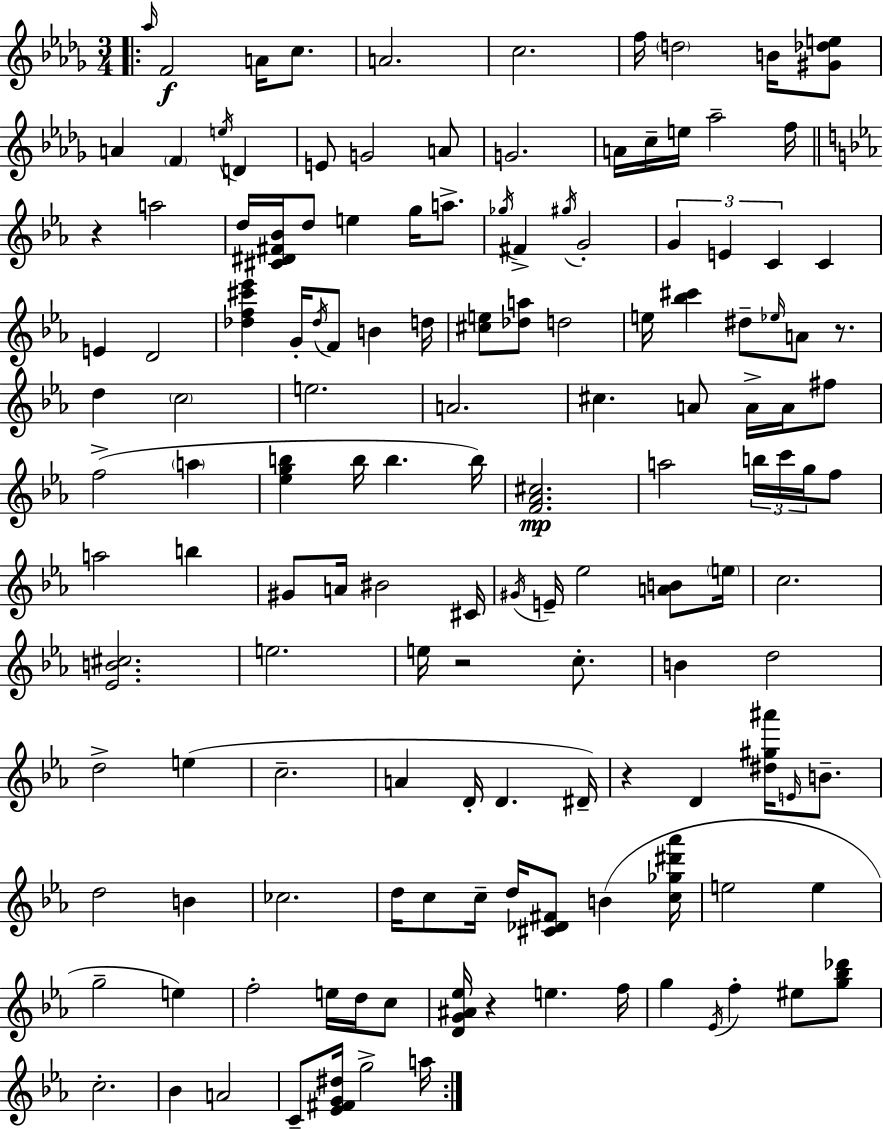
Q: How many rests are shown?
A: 5